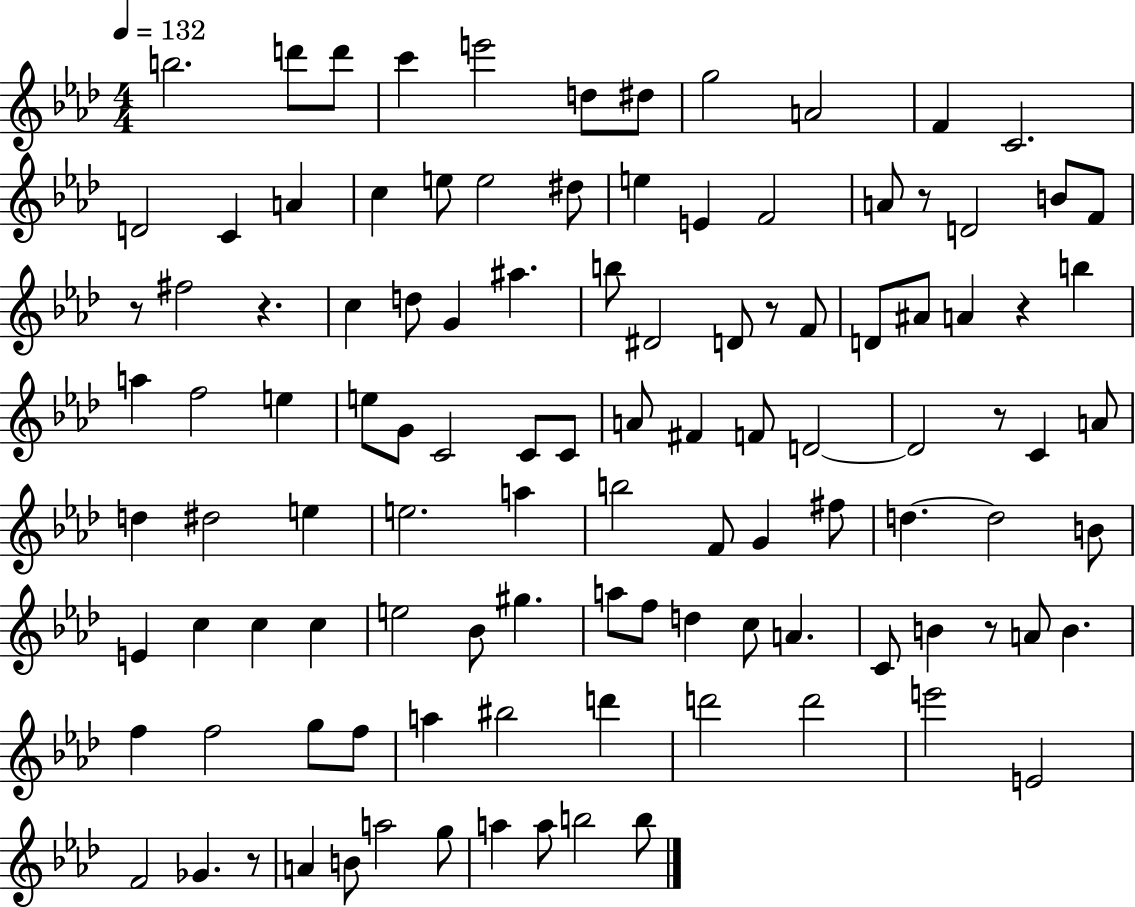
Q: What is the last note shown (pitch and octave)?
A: B5